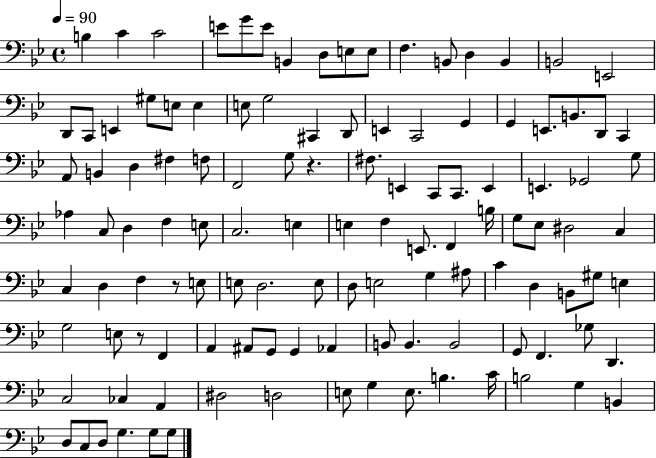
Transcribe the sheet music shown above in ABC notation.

X:1
T:
M:C
L:1/8
Q:1/4=90
K:Bb clef=bass
=B,2 C2 C4 | =E G =E =B,,2 D, =E, =E, | F,3 =B,, D,2 =B,,2 | =B,,4 =E,,4 |
D,, C,, =E,,2 ^G, =E, =E,2 | =E, G,4 ^C,,2 D,, | =E,,2 C,,4 G,,2 | G,,2 =E,,3/2 =B,,3/2 D,, C,,2 |
A,, =B,,2 D,2 ^F,2 =F, | F,,4 G, z3 | ^F,3/2 =E,,2 C,, C,,3/2 =E,,2 | =E,,3 _G,,4 =G, |
_A,2 C, D,2 F,2 =E, | C,6 =E,2 | =E,2 F,2 =E,,3/2 F,,2 =B,/2 | G, E, ^D,4 C,2 |
C,2 D,2 F,2 z =E, | =E, D,6 =E, | D, =E,4 G,2 ^A, | C2 D,2 =B,, ^G, =E,2 |
G,4 =E, z F,,2 | A,,2 ^A,, G,, G,,2 _A,,2 | =B,, =B,,3 =B,,4 | G,, F,,3 _G, D,,3 |
C,4 _C,2 A,,2 | ^D,4 =D,4 | =E, G,2 =E,3/2 =B,3 C/2 | =B,4 G,2 =B,,2 |
D, C, D, G,3 G, G, |]